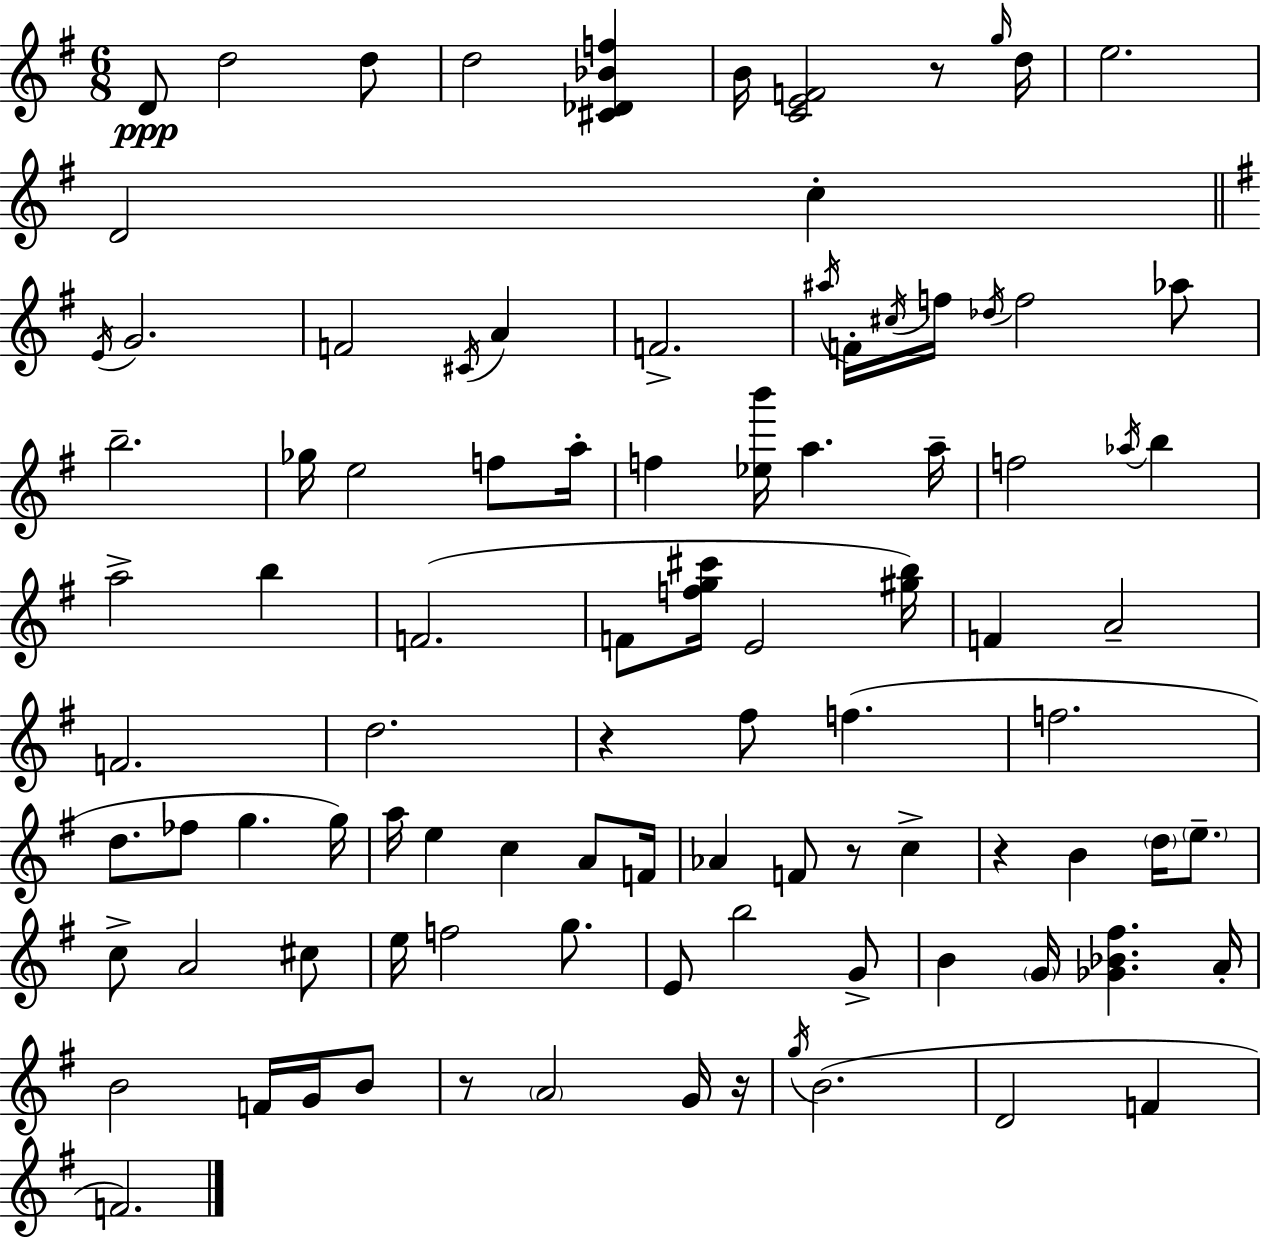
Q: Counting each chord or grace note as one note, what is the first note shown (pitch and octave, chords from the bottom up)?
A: D4